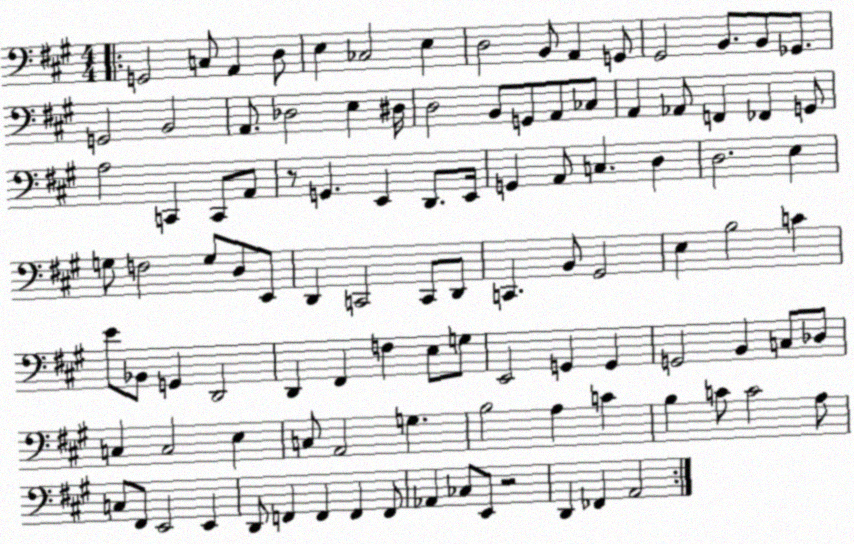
X:1
T:
M:4/4
L:1/8
K:A clef=bass
|: =G,,4 =C, A,,2 D, | E,2 _C,4 E,2 | D,4 B,, A,,2 =G,, | G,,4 B,,3/2 B,, _G,,3/2 |
=G,,4 B,,4 | A,,3/2 _D,4 E,2 ^D,/2 | D,4 B,, =G,, A,, _C, | A,,2 _A,, =F,,2 _F,,2 =G,, |
A,4 =C,,2 =C,, A,, | z =G,,3 E,,2 D,,3/2 E,,/2 | =G,,2 A,, =C,3 D,2 | D,6 E,2 |
=G, =F,4 =G, D, E,, | D,,2 =C,,4 =C,, D,, | =C,,3 B,, G,,4 | E,2 B,4 =C2 |
E _B,, =G,,2 D,,4 | D,,2 F,,2 =F,2 E, =G, | E,,4 =G,,2 =G,,2 | =G,,4 B,,2 =C, _D, |
=C,2 =C,4 E,2 | =C, A,,4 =G,3 | B,4 A,2 =C2 | B,2 =C =C4 A, |
=C, F,, E,,4 E,,2 | D,, =F,,2 =F,,2 =F,,2 =F,, | _A,,2 _C, E,, z4 | D,,2 _F,,2 A,,4 :|